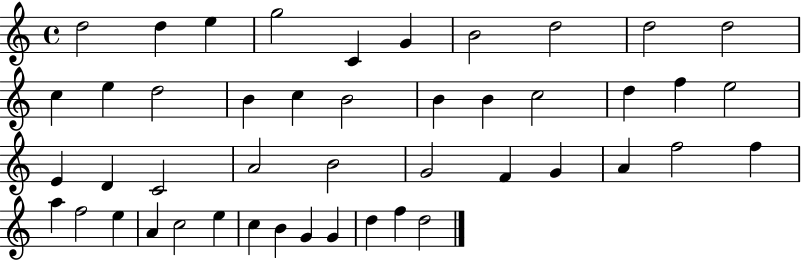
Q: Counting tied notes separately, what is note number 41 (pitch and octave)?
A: B4